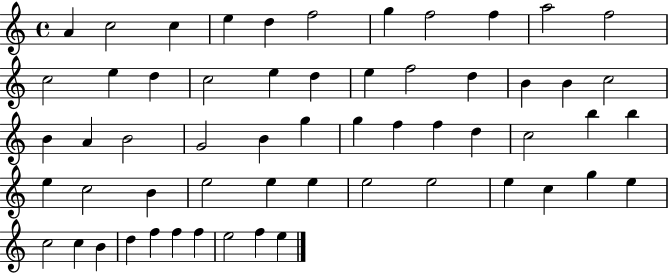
A4/q C5/h C5/q E5/q D5/q F5/h G5/q F5/h F5/q A5/h F5/h C5/h E5/q D5/q C5/h E5/q D5/q E5/q F5/h D5/q B4/q B4/q C5/h B4/q A4/q B4/h G4/h B4/q G5/q G5/q F5/q F5/q D5/q C5/h B5/q B5/q E5/q C5/h B4/q E5/h E5/q E5/q E5/h E5/h E5/q C5/q G5/q E5/q C5/h C5/q B4/q D5/q F5/q F5/q F5/q E5/h F5/q E5/q